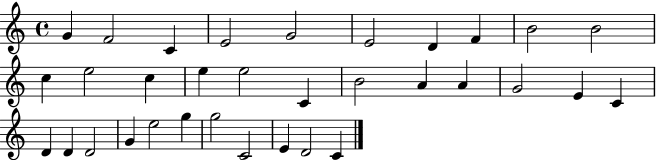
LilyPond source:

{
  \clef treble
  \time 4/4
  \defaultTimeSignature
  \key c \major
  g'4 f'2 c'4 | e'2 g'2 | e'2 d'4 f'4 | b'2 b'2 | \break c''4 e''2 c''4 | e''4 e''2 c'4 | b'2 a'4 a'4 | g'2 e'4 c'4 | \break d'4 d'4 d'2 | g'4 e''2 g''4 | g''2 c'2 | e'4 d'2 c'4 | \break \bar "|."
}